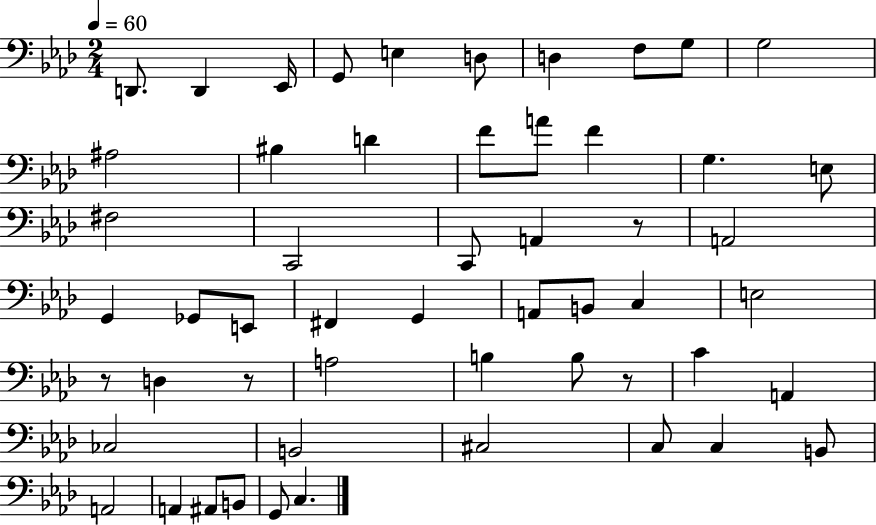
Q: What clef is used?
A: bass